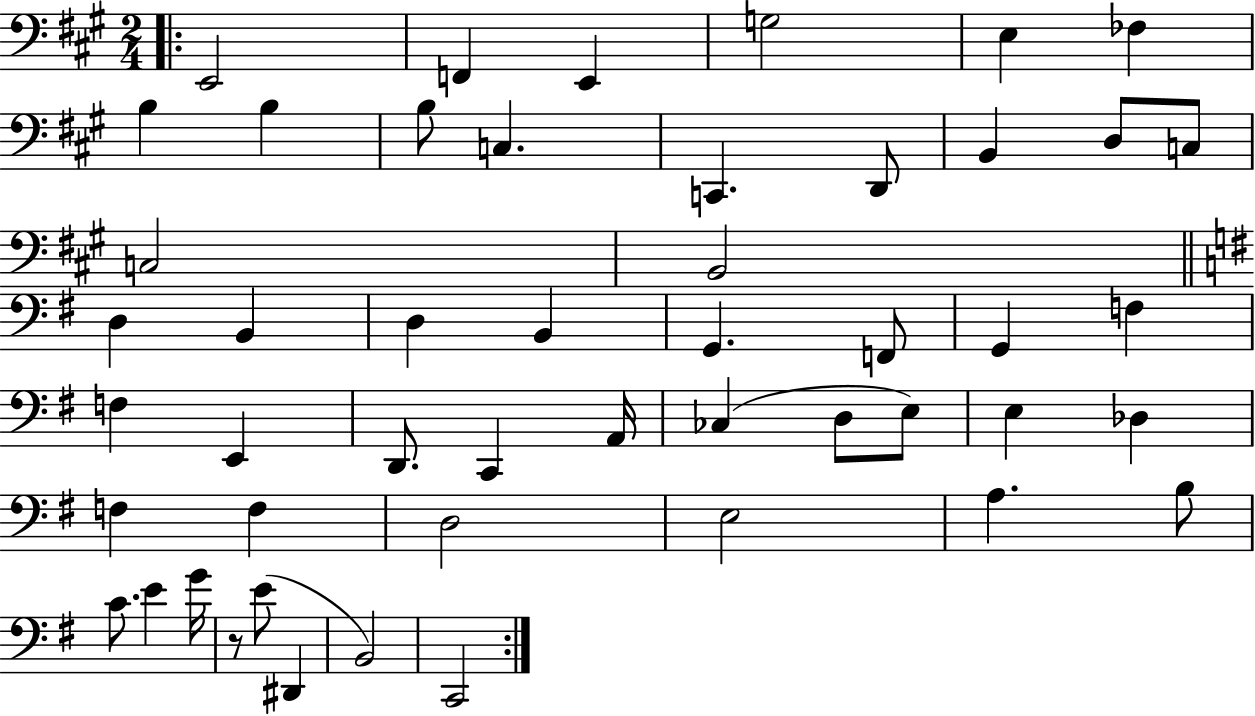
X:1
T:
M:2/4
L:1/8
K:A clef=bass
|: E,,4 | =F,,2 E,,2 | =G,4 | E,2 _F,2 |
B,2 B,2 | B, =C,3 | =C,,3 D,, | B,,2 D, =C, |
=C,4 | B,,4 ||
K:G clef=bass
D,2 B,,2 | D,2 B,,2 | G,,3 =F,, | G,,2 =F,2 |
=F,2 E,,2 | D,,3/2 C,,2 A,,/2 | (_C,2 D, E,) | E,2 _D,2 |
=F,2 =F,2 | D,4 | E,4 | A,3 B, |
C3/2 E2 G/2 | z (E ^D,,2 | B,,4) | C,,4 :|